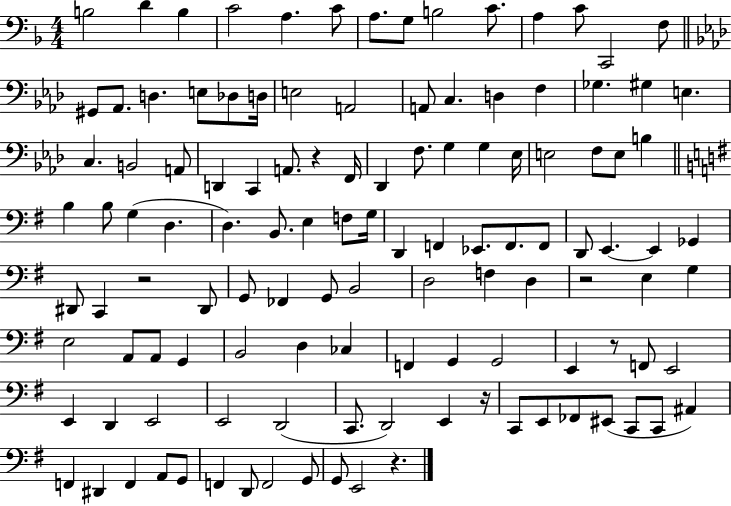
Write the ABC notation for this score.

X:1
T:
M:4/4
L:1/8
K:F clef=bass
=B,4 D2 =B,2 | C4 A,3 C | A,3/2 G, =B,4 C3/2 | A,2 C C,,4 F, ||
K:Fm clef=bass
^G,, A,,3/2 =D,3 =E, _D, =D,/2 | =E,4 =A,,4 | =A,, C,3 =D,2 F,2 | _G,3 ^G,2 =E,3 |
C,3 =B,,4 =A,, | =D,,2 C,,2 =A,,3/2 z2 F,,/2 | D,,2 F,3/2 G,2 G,2 E,/2 | =E,4 F, =E, =B,2 ||
K:Em clef=bass
B,2 B, (G,2 D,3 | D,3) B,,3/2 E,2 =F, G,/2 | D,,2 =F,,2 _E,,3/2 =F,,3/2 =F,, | D,, E,,3- E,,2 _G,,2 |
^D,, C,,2 z4 ^D,, | G,, _F,,2 G,, B,,4 | D,4 =F,2 D,2 | z4 E,2 G,2 |
E,4 A,, A,, G,,2 | B,,4 D,2 _C,2 | =F,,2 G,,2 G,,4 | E,,2 z =F,, E,,4 |
E,,2 D,,2 E,,4 | E,,4 (D,,4 | C,,3/2 D,,4) E,,2 z/2 | C,, E,, _F,, (^E,, C,, C,, ^A,,2) |
=F,,2 ^D,,2 =F,,2 A,, G,, | =F,,2 D,, =F,,4 G,, | G,, E,,4 z3 |]